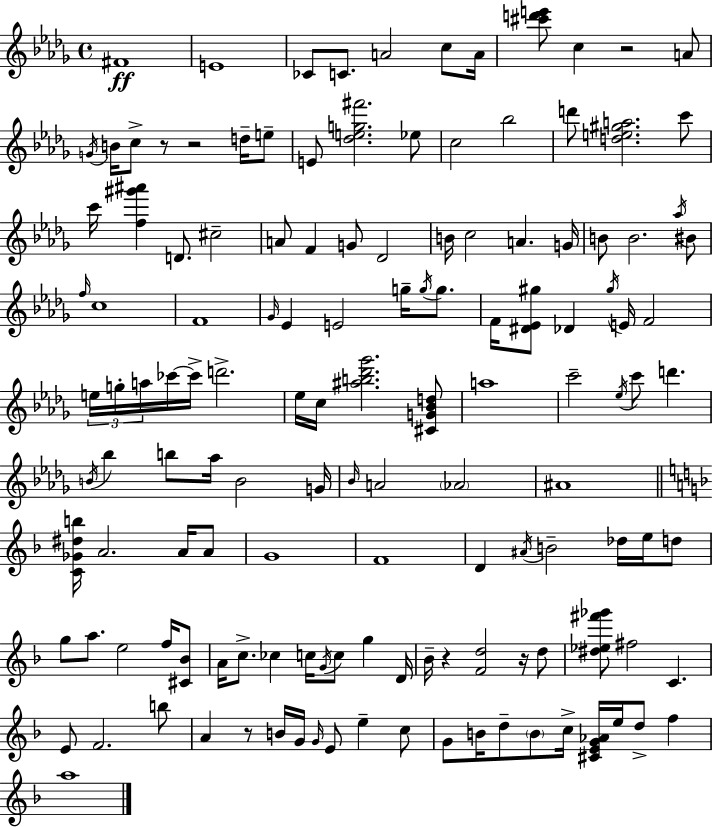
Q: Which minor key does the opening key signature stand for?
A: Bb minor